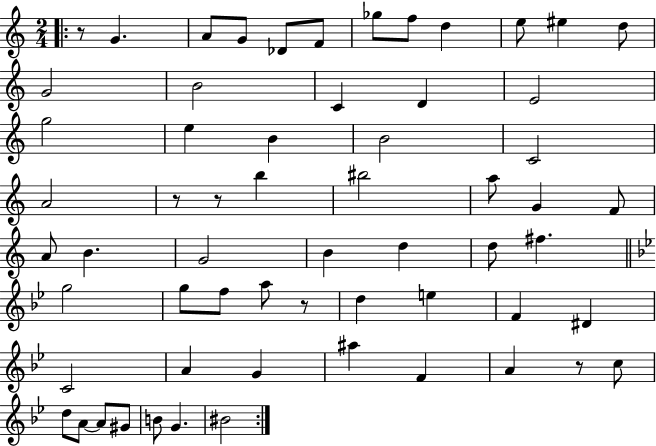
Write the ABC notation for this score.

X:1
T:
M:2/4
L:1/8
K:C
|: z G3 | A G _D F | _g f d2 | e ^e2 d |
G4 | B4 | C2 D2 | E4 |
g4 | e2 B2 | B4 | C4 |
A4 | z z b2 | ^b4 | a G2 F |
A B3 | G4 | B2 d2 | d ^f3 ||
K:Gm
g4 | g f a z | d2 =e2 | F2 ^D2 |
C4 | A2 G2 | ^a2 F2 | A2 z c |
d A- A ^G | =B G3 | ^B4 :|